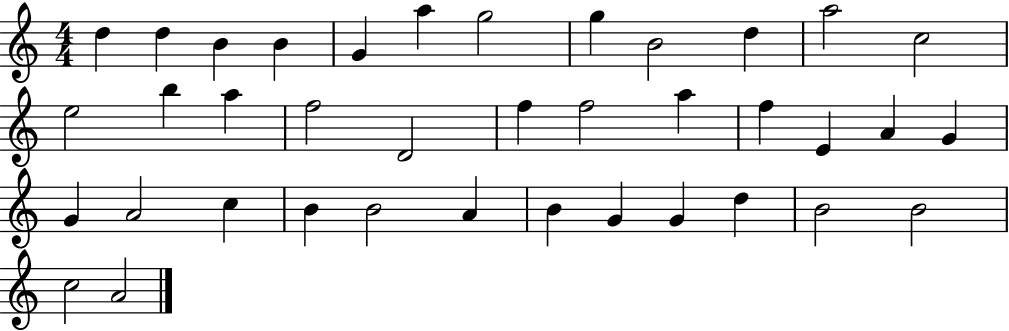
X:1
T:
M:4/4
L:1/8
K:C
d2 d2 B2 B2 | G2 a2 g4 | g2 B4 d2 | a4 c4 |
e4 b2 a2 | f4 D4 | f2 f4 a2 | f2 E2 A2 G2 |
G2 A4 c2 | B2 B4 A2 | B2 G2 G2 d2 | B4 B4 |
c4 A4 |]